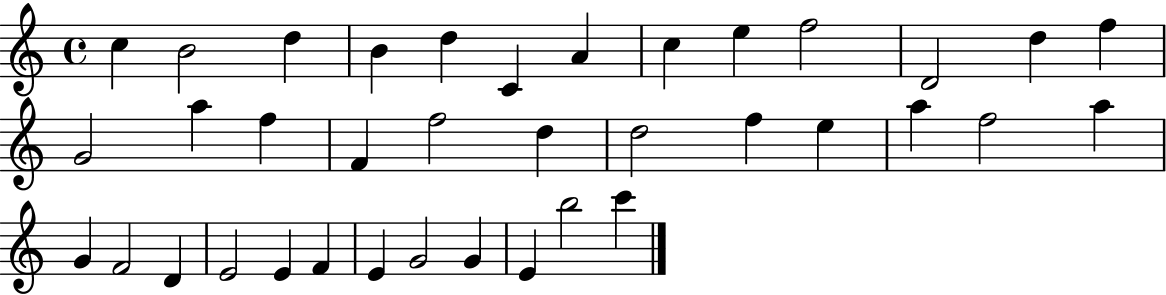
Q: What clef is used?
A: treble